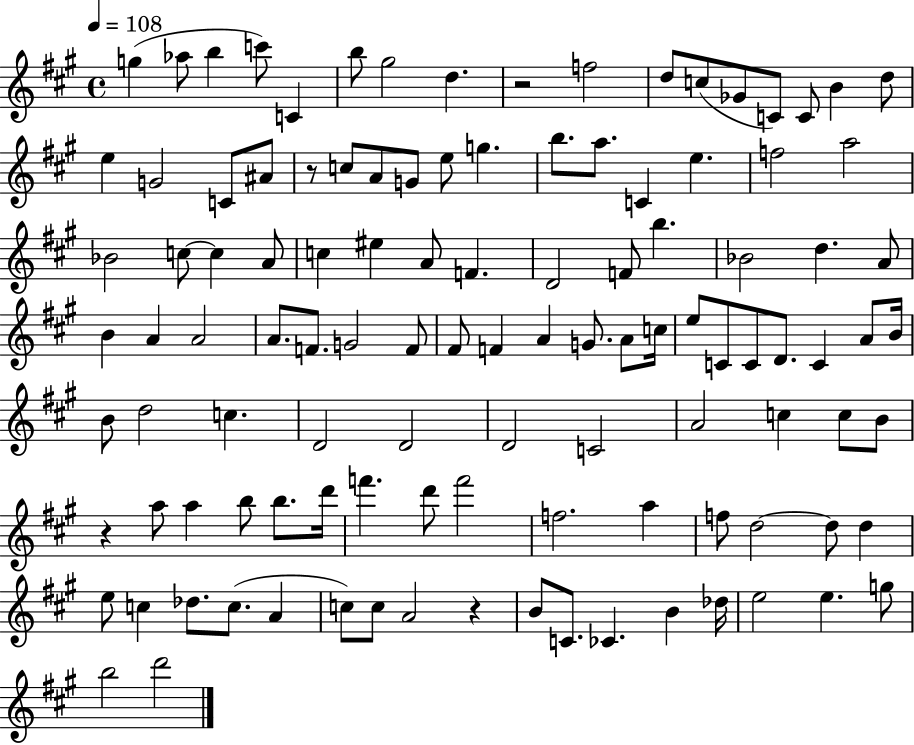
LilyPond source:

{
  \clef treble
  \time 4/4
  \defaultTimeSignature
  \key a \major
  \tempo 4 = 108
  g''4( aes''8 b''4 c'''8) c'4 | b''8 gis''2 d''4. | r2 f''2 | d''8 c''8( ges'8 c'8) c'8 b'4 d''8 | \break e''4 g'2 c'8 ais'8 | r8 c''8 a'8 g'8 e''8 g''4. | b''8. a''8. c'4 e''4. | f''2 a''2 | \break bes'2 c''8~ c''4 a'8 | c''4 eis''4 a'8 f'4. | d'2 f'8 b''4. | bes'2 d''4. a'8 | \break b'4 a'4 a'2 | a'8. f'8. g'2 f'8 | fis'8 f'4 a'4 g'8. a'8 c''16 | e''8 c'8 c'8 d'8. c'4 a'8 b'16 | \break b'8 d''2 c''4. | d'2 d'2 | d'2 c'2 | a'2 c''4 c''8 b'8 | \break r4 a''8 a''4 b''8 b''8. d'''16 | f'''4. d'''8 f'''2 | f''2. a''4 | f''8 d''2~ d''8 d''4 | \break e''8 c''4 des''8. c''8.( a'4 | c''8) c''8 a'2 r4 | b'8 c'8. ces'4. b'4 des''16 | e''2 e''4. g''8 | \break b''2 d'''2 | \bar "|."
}